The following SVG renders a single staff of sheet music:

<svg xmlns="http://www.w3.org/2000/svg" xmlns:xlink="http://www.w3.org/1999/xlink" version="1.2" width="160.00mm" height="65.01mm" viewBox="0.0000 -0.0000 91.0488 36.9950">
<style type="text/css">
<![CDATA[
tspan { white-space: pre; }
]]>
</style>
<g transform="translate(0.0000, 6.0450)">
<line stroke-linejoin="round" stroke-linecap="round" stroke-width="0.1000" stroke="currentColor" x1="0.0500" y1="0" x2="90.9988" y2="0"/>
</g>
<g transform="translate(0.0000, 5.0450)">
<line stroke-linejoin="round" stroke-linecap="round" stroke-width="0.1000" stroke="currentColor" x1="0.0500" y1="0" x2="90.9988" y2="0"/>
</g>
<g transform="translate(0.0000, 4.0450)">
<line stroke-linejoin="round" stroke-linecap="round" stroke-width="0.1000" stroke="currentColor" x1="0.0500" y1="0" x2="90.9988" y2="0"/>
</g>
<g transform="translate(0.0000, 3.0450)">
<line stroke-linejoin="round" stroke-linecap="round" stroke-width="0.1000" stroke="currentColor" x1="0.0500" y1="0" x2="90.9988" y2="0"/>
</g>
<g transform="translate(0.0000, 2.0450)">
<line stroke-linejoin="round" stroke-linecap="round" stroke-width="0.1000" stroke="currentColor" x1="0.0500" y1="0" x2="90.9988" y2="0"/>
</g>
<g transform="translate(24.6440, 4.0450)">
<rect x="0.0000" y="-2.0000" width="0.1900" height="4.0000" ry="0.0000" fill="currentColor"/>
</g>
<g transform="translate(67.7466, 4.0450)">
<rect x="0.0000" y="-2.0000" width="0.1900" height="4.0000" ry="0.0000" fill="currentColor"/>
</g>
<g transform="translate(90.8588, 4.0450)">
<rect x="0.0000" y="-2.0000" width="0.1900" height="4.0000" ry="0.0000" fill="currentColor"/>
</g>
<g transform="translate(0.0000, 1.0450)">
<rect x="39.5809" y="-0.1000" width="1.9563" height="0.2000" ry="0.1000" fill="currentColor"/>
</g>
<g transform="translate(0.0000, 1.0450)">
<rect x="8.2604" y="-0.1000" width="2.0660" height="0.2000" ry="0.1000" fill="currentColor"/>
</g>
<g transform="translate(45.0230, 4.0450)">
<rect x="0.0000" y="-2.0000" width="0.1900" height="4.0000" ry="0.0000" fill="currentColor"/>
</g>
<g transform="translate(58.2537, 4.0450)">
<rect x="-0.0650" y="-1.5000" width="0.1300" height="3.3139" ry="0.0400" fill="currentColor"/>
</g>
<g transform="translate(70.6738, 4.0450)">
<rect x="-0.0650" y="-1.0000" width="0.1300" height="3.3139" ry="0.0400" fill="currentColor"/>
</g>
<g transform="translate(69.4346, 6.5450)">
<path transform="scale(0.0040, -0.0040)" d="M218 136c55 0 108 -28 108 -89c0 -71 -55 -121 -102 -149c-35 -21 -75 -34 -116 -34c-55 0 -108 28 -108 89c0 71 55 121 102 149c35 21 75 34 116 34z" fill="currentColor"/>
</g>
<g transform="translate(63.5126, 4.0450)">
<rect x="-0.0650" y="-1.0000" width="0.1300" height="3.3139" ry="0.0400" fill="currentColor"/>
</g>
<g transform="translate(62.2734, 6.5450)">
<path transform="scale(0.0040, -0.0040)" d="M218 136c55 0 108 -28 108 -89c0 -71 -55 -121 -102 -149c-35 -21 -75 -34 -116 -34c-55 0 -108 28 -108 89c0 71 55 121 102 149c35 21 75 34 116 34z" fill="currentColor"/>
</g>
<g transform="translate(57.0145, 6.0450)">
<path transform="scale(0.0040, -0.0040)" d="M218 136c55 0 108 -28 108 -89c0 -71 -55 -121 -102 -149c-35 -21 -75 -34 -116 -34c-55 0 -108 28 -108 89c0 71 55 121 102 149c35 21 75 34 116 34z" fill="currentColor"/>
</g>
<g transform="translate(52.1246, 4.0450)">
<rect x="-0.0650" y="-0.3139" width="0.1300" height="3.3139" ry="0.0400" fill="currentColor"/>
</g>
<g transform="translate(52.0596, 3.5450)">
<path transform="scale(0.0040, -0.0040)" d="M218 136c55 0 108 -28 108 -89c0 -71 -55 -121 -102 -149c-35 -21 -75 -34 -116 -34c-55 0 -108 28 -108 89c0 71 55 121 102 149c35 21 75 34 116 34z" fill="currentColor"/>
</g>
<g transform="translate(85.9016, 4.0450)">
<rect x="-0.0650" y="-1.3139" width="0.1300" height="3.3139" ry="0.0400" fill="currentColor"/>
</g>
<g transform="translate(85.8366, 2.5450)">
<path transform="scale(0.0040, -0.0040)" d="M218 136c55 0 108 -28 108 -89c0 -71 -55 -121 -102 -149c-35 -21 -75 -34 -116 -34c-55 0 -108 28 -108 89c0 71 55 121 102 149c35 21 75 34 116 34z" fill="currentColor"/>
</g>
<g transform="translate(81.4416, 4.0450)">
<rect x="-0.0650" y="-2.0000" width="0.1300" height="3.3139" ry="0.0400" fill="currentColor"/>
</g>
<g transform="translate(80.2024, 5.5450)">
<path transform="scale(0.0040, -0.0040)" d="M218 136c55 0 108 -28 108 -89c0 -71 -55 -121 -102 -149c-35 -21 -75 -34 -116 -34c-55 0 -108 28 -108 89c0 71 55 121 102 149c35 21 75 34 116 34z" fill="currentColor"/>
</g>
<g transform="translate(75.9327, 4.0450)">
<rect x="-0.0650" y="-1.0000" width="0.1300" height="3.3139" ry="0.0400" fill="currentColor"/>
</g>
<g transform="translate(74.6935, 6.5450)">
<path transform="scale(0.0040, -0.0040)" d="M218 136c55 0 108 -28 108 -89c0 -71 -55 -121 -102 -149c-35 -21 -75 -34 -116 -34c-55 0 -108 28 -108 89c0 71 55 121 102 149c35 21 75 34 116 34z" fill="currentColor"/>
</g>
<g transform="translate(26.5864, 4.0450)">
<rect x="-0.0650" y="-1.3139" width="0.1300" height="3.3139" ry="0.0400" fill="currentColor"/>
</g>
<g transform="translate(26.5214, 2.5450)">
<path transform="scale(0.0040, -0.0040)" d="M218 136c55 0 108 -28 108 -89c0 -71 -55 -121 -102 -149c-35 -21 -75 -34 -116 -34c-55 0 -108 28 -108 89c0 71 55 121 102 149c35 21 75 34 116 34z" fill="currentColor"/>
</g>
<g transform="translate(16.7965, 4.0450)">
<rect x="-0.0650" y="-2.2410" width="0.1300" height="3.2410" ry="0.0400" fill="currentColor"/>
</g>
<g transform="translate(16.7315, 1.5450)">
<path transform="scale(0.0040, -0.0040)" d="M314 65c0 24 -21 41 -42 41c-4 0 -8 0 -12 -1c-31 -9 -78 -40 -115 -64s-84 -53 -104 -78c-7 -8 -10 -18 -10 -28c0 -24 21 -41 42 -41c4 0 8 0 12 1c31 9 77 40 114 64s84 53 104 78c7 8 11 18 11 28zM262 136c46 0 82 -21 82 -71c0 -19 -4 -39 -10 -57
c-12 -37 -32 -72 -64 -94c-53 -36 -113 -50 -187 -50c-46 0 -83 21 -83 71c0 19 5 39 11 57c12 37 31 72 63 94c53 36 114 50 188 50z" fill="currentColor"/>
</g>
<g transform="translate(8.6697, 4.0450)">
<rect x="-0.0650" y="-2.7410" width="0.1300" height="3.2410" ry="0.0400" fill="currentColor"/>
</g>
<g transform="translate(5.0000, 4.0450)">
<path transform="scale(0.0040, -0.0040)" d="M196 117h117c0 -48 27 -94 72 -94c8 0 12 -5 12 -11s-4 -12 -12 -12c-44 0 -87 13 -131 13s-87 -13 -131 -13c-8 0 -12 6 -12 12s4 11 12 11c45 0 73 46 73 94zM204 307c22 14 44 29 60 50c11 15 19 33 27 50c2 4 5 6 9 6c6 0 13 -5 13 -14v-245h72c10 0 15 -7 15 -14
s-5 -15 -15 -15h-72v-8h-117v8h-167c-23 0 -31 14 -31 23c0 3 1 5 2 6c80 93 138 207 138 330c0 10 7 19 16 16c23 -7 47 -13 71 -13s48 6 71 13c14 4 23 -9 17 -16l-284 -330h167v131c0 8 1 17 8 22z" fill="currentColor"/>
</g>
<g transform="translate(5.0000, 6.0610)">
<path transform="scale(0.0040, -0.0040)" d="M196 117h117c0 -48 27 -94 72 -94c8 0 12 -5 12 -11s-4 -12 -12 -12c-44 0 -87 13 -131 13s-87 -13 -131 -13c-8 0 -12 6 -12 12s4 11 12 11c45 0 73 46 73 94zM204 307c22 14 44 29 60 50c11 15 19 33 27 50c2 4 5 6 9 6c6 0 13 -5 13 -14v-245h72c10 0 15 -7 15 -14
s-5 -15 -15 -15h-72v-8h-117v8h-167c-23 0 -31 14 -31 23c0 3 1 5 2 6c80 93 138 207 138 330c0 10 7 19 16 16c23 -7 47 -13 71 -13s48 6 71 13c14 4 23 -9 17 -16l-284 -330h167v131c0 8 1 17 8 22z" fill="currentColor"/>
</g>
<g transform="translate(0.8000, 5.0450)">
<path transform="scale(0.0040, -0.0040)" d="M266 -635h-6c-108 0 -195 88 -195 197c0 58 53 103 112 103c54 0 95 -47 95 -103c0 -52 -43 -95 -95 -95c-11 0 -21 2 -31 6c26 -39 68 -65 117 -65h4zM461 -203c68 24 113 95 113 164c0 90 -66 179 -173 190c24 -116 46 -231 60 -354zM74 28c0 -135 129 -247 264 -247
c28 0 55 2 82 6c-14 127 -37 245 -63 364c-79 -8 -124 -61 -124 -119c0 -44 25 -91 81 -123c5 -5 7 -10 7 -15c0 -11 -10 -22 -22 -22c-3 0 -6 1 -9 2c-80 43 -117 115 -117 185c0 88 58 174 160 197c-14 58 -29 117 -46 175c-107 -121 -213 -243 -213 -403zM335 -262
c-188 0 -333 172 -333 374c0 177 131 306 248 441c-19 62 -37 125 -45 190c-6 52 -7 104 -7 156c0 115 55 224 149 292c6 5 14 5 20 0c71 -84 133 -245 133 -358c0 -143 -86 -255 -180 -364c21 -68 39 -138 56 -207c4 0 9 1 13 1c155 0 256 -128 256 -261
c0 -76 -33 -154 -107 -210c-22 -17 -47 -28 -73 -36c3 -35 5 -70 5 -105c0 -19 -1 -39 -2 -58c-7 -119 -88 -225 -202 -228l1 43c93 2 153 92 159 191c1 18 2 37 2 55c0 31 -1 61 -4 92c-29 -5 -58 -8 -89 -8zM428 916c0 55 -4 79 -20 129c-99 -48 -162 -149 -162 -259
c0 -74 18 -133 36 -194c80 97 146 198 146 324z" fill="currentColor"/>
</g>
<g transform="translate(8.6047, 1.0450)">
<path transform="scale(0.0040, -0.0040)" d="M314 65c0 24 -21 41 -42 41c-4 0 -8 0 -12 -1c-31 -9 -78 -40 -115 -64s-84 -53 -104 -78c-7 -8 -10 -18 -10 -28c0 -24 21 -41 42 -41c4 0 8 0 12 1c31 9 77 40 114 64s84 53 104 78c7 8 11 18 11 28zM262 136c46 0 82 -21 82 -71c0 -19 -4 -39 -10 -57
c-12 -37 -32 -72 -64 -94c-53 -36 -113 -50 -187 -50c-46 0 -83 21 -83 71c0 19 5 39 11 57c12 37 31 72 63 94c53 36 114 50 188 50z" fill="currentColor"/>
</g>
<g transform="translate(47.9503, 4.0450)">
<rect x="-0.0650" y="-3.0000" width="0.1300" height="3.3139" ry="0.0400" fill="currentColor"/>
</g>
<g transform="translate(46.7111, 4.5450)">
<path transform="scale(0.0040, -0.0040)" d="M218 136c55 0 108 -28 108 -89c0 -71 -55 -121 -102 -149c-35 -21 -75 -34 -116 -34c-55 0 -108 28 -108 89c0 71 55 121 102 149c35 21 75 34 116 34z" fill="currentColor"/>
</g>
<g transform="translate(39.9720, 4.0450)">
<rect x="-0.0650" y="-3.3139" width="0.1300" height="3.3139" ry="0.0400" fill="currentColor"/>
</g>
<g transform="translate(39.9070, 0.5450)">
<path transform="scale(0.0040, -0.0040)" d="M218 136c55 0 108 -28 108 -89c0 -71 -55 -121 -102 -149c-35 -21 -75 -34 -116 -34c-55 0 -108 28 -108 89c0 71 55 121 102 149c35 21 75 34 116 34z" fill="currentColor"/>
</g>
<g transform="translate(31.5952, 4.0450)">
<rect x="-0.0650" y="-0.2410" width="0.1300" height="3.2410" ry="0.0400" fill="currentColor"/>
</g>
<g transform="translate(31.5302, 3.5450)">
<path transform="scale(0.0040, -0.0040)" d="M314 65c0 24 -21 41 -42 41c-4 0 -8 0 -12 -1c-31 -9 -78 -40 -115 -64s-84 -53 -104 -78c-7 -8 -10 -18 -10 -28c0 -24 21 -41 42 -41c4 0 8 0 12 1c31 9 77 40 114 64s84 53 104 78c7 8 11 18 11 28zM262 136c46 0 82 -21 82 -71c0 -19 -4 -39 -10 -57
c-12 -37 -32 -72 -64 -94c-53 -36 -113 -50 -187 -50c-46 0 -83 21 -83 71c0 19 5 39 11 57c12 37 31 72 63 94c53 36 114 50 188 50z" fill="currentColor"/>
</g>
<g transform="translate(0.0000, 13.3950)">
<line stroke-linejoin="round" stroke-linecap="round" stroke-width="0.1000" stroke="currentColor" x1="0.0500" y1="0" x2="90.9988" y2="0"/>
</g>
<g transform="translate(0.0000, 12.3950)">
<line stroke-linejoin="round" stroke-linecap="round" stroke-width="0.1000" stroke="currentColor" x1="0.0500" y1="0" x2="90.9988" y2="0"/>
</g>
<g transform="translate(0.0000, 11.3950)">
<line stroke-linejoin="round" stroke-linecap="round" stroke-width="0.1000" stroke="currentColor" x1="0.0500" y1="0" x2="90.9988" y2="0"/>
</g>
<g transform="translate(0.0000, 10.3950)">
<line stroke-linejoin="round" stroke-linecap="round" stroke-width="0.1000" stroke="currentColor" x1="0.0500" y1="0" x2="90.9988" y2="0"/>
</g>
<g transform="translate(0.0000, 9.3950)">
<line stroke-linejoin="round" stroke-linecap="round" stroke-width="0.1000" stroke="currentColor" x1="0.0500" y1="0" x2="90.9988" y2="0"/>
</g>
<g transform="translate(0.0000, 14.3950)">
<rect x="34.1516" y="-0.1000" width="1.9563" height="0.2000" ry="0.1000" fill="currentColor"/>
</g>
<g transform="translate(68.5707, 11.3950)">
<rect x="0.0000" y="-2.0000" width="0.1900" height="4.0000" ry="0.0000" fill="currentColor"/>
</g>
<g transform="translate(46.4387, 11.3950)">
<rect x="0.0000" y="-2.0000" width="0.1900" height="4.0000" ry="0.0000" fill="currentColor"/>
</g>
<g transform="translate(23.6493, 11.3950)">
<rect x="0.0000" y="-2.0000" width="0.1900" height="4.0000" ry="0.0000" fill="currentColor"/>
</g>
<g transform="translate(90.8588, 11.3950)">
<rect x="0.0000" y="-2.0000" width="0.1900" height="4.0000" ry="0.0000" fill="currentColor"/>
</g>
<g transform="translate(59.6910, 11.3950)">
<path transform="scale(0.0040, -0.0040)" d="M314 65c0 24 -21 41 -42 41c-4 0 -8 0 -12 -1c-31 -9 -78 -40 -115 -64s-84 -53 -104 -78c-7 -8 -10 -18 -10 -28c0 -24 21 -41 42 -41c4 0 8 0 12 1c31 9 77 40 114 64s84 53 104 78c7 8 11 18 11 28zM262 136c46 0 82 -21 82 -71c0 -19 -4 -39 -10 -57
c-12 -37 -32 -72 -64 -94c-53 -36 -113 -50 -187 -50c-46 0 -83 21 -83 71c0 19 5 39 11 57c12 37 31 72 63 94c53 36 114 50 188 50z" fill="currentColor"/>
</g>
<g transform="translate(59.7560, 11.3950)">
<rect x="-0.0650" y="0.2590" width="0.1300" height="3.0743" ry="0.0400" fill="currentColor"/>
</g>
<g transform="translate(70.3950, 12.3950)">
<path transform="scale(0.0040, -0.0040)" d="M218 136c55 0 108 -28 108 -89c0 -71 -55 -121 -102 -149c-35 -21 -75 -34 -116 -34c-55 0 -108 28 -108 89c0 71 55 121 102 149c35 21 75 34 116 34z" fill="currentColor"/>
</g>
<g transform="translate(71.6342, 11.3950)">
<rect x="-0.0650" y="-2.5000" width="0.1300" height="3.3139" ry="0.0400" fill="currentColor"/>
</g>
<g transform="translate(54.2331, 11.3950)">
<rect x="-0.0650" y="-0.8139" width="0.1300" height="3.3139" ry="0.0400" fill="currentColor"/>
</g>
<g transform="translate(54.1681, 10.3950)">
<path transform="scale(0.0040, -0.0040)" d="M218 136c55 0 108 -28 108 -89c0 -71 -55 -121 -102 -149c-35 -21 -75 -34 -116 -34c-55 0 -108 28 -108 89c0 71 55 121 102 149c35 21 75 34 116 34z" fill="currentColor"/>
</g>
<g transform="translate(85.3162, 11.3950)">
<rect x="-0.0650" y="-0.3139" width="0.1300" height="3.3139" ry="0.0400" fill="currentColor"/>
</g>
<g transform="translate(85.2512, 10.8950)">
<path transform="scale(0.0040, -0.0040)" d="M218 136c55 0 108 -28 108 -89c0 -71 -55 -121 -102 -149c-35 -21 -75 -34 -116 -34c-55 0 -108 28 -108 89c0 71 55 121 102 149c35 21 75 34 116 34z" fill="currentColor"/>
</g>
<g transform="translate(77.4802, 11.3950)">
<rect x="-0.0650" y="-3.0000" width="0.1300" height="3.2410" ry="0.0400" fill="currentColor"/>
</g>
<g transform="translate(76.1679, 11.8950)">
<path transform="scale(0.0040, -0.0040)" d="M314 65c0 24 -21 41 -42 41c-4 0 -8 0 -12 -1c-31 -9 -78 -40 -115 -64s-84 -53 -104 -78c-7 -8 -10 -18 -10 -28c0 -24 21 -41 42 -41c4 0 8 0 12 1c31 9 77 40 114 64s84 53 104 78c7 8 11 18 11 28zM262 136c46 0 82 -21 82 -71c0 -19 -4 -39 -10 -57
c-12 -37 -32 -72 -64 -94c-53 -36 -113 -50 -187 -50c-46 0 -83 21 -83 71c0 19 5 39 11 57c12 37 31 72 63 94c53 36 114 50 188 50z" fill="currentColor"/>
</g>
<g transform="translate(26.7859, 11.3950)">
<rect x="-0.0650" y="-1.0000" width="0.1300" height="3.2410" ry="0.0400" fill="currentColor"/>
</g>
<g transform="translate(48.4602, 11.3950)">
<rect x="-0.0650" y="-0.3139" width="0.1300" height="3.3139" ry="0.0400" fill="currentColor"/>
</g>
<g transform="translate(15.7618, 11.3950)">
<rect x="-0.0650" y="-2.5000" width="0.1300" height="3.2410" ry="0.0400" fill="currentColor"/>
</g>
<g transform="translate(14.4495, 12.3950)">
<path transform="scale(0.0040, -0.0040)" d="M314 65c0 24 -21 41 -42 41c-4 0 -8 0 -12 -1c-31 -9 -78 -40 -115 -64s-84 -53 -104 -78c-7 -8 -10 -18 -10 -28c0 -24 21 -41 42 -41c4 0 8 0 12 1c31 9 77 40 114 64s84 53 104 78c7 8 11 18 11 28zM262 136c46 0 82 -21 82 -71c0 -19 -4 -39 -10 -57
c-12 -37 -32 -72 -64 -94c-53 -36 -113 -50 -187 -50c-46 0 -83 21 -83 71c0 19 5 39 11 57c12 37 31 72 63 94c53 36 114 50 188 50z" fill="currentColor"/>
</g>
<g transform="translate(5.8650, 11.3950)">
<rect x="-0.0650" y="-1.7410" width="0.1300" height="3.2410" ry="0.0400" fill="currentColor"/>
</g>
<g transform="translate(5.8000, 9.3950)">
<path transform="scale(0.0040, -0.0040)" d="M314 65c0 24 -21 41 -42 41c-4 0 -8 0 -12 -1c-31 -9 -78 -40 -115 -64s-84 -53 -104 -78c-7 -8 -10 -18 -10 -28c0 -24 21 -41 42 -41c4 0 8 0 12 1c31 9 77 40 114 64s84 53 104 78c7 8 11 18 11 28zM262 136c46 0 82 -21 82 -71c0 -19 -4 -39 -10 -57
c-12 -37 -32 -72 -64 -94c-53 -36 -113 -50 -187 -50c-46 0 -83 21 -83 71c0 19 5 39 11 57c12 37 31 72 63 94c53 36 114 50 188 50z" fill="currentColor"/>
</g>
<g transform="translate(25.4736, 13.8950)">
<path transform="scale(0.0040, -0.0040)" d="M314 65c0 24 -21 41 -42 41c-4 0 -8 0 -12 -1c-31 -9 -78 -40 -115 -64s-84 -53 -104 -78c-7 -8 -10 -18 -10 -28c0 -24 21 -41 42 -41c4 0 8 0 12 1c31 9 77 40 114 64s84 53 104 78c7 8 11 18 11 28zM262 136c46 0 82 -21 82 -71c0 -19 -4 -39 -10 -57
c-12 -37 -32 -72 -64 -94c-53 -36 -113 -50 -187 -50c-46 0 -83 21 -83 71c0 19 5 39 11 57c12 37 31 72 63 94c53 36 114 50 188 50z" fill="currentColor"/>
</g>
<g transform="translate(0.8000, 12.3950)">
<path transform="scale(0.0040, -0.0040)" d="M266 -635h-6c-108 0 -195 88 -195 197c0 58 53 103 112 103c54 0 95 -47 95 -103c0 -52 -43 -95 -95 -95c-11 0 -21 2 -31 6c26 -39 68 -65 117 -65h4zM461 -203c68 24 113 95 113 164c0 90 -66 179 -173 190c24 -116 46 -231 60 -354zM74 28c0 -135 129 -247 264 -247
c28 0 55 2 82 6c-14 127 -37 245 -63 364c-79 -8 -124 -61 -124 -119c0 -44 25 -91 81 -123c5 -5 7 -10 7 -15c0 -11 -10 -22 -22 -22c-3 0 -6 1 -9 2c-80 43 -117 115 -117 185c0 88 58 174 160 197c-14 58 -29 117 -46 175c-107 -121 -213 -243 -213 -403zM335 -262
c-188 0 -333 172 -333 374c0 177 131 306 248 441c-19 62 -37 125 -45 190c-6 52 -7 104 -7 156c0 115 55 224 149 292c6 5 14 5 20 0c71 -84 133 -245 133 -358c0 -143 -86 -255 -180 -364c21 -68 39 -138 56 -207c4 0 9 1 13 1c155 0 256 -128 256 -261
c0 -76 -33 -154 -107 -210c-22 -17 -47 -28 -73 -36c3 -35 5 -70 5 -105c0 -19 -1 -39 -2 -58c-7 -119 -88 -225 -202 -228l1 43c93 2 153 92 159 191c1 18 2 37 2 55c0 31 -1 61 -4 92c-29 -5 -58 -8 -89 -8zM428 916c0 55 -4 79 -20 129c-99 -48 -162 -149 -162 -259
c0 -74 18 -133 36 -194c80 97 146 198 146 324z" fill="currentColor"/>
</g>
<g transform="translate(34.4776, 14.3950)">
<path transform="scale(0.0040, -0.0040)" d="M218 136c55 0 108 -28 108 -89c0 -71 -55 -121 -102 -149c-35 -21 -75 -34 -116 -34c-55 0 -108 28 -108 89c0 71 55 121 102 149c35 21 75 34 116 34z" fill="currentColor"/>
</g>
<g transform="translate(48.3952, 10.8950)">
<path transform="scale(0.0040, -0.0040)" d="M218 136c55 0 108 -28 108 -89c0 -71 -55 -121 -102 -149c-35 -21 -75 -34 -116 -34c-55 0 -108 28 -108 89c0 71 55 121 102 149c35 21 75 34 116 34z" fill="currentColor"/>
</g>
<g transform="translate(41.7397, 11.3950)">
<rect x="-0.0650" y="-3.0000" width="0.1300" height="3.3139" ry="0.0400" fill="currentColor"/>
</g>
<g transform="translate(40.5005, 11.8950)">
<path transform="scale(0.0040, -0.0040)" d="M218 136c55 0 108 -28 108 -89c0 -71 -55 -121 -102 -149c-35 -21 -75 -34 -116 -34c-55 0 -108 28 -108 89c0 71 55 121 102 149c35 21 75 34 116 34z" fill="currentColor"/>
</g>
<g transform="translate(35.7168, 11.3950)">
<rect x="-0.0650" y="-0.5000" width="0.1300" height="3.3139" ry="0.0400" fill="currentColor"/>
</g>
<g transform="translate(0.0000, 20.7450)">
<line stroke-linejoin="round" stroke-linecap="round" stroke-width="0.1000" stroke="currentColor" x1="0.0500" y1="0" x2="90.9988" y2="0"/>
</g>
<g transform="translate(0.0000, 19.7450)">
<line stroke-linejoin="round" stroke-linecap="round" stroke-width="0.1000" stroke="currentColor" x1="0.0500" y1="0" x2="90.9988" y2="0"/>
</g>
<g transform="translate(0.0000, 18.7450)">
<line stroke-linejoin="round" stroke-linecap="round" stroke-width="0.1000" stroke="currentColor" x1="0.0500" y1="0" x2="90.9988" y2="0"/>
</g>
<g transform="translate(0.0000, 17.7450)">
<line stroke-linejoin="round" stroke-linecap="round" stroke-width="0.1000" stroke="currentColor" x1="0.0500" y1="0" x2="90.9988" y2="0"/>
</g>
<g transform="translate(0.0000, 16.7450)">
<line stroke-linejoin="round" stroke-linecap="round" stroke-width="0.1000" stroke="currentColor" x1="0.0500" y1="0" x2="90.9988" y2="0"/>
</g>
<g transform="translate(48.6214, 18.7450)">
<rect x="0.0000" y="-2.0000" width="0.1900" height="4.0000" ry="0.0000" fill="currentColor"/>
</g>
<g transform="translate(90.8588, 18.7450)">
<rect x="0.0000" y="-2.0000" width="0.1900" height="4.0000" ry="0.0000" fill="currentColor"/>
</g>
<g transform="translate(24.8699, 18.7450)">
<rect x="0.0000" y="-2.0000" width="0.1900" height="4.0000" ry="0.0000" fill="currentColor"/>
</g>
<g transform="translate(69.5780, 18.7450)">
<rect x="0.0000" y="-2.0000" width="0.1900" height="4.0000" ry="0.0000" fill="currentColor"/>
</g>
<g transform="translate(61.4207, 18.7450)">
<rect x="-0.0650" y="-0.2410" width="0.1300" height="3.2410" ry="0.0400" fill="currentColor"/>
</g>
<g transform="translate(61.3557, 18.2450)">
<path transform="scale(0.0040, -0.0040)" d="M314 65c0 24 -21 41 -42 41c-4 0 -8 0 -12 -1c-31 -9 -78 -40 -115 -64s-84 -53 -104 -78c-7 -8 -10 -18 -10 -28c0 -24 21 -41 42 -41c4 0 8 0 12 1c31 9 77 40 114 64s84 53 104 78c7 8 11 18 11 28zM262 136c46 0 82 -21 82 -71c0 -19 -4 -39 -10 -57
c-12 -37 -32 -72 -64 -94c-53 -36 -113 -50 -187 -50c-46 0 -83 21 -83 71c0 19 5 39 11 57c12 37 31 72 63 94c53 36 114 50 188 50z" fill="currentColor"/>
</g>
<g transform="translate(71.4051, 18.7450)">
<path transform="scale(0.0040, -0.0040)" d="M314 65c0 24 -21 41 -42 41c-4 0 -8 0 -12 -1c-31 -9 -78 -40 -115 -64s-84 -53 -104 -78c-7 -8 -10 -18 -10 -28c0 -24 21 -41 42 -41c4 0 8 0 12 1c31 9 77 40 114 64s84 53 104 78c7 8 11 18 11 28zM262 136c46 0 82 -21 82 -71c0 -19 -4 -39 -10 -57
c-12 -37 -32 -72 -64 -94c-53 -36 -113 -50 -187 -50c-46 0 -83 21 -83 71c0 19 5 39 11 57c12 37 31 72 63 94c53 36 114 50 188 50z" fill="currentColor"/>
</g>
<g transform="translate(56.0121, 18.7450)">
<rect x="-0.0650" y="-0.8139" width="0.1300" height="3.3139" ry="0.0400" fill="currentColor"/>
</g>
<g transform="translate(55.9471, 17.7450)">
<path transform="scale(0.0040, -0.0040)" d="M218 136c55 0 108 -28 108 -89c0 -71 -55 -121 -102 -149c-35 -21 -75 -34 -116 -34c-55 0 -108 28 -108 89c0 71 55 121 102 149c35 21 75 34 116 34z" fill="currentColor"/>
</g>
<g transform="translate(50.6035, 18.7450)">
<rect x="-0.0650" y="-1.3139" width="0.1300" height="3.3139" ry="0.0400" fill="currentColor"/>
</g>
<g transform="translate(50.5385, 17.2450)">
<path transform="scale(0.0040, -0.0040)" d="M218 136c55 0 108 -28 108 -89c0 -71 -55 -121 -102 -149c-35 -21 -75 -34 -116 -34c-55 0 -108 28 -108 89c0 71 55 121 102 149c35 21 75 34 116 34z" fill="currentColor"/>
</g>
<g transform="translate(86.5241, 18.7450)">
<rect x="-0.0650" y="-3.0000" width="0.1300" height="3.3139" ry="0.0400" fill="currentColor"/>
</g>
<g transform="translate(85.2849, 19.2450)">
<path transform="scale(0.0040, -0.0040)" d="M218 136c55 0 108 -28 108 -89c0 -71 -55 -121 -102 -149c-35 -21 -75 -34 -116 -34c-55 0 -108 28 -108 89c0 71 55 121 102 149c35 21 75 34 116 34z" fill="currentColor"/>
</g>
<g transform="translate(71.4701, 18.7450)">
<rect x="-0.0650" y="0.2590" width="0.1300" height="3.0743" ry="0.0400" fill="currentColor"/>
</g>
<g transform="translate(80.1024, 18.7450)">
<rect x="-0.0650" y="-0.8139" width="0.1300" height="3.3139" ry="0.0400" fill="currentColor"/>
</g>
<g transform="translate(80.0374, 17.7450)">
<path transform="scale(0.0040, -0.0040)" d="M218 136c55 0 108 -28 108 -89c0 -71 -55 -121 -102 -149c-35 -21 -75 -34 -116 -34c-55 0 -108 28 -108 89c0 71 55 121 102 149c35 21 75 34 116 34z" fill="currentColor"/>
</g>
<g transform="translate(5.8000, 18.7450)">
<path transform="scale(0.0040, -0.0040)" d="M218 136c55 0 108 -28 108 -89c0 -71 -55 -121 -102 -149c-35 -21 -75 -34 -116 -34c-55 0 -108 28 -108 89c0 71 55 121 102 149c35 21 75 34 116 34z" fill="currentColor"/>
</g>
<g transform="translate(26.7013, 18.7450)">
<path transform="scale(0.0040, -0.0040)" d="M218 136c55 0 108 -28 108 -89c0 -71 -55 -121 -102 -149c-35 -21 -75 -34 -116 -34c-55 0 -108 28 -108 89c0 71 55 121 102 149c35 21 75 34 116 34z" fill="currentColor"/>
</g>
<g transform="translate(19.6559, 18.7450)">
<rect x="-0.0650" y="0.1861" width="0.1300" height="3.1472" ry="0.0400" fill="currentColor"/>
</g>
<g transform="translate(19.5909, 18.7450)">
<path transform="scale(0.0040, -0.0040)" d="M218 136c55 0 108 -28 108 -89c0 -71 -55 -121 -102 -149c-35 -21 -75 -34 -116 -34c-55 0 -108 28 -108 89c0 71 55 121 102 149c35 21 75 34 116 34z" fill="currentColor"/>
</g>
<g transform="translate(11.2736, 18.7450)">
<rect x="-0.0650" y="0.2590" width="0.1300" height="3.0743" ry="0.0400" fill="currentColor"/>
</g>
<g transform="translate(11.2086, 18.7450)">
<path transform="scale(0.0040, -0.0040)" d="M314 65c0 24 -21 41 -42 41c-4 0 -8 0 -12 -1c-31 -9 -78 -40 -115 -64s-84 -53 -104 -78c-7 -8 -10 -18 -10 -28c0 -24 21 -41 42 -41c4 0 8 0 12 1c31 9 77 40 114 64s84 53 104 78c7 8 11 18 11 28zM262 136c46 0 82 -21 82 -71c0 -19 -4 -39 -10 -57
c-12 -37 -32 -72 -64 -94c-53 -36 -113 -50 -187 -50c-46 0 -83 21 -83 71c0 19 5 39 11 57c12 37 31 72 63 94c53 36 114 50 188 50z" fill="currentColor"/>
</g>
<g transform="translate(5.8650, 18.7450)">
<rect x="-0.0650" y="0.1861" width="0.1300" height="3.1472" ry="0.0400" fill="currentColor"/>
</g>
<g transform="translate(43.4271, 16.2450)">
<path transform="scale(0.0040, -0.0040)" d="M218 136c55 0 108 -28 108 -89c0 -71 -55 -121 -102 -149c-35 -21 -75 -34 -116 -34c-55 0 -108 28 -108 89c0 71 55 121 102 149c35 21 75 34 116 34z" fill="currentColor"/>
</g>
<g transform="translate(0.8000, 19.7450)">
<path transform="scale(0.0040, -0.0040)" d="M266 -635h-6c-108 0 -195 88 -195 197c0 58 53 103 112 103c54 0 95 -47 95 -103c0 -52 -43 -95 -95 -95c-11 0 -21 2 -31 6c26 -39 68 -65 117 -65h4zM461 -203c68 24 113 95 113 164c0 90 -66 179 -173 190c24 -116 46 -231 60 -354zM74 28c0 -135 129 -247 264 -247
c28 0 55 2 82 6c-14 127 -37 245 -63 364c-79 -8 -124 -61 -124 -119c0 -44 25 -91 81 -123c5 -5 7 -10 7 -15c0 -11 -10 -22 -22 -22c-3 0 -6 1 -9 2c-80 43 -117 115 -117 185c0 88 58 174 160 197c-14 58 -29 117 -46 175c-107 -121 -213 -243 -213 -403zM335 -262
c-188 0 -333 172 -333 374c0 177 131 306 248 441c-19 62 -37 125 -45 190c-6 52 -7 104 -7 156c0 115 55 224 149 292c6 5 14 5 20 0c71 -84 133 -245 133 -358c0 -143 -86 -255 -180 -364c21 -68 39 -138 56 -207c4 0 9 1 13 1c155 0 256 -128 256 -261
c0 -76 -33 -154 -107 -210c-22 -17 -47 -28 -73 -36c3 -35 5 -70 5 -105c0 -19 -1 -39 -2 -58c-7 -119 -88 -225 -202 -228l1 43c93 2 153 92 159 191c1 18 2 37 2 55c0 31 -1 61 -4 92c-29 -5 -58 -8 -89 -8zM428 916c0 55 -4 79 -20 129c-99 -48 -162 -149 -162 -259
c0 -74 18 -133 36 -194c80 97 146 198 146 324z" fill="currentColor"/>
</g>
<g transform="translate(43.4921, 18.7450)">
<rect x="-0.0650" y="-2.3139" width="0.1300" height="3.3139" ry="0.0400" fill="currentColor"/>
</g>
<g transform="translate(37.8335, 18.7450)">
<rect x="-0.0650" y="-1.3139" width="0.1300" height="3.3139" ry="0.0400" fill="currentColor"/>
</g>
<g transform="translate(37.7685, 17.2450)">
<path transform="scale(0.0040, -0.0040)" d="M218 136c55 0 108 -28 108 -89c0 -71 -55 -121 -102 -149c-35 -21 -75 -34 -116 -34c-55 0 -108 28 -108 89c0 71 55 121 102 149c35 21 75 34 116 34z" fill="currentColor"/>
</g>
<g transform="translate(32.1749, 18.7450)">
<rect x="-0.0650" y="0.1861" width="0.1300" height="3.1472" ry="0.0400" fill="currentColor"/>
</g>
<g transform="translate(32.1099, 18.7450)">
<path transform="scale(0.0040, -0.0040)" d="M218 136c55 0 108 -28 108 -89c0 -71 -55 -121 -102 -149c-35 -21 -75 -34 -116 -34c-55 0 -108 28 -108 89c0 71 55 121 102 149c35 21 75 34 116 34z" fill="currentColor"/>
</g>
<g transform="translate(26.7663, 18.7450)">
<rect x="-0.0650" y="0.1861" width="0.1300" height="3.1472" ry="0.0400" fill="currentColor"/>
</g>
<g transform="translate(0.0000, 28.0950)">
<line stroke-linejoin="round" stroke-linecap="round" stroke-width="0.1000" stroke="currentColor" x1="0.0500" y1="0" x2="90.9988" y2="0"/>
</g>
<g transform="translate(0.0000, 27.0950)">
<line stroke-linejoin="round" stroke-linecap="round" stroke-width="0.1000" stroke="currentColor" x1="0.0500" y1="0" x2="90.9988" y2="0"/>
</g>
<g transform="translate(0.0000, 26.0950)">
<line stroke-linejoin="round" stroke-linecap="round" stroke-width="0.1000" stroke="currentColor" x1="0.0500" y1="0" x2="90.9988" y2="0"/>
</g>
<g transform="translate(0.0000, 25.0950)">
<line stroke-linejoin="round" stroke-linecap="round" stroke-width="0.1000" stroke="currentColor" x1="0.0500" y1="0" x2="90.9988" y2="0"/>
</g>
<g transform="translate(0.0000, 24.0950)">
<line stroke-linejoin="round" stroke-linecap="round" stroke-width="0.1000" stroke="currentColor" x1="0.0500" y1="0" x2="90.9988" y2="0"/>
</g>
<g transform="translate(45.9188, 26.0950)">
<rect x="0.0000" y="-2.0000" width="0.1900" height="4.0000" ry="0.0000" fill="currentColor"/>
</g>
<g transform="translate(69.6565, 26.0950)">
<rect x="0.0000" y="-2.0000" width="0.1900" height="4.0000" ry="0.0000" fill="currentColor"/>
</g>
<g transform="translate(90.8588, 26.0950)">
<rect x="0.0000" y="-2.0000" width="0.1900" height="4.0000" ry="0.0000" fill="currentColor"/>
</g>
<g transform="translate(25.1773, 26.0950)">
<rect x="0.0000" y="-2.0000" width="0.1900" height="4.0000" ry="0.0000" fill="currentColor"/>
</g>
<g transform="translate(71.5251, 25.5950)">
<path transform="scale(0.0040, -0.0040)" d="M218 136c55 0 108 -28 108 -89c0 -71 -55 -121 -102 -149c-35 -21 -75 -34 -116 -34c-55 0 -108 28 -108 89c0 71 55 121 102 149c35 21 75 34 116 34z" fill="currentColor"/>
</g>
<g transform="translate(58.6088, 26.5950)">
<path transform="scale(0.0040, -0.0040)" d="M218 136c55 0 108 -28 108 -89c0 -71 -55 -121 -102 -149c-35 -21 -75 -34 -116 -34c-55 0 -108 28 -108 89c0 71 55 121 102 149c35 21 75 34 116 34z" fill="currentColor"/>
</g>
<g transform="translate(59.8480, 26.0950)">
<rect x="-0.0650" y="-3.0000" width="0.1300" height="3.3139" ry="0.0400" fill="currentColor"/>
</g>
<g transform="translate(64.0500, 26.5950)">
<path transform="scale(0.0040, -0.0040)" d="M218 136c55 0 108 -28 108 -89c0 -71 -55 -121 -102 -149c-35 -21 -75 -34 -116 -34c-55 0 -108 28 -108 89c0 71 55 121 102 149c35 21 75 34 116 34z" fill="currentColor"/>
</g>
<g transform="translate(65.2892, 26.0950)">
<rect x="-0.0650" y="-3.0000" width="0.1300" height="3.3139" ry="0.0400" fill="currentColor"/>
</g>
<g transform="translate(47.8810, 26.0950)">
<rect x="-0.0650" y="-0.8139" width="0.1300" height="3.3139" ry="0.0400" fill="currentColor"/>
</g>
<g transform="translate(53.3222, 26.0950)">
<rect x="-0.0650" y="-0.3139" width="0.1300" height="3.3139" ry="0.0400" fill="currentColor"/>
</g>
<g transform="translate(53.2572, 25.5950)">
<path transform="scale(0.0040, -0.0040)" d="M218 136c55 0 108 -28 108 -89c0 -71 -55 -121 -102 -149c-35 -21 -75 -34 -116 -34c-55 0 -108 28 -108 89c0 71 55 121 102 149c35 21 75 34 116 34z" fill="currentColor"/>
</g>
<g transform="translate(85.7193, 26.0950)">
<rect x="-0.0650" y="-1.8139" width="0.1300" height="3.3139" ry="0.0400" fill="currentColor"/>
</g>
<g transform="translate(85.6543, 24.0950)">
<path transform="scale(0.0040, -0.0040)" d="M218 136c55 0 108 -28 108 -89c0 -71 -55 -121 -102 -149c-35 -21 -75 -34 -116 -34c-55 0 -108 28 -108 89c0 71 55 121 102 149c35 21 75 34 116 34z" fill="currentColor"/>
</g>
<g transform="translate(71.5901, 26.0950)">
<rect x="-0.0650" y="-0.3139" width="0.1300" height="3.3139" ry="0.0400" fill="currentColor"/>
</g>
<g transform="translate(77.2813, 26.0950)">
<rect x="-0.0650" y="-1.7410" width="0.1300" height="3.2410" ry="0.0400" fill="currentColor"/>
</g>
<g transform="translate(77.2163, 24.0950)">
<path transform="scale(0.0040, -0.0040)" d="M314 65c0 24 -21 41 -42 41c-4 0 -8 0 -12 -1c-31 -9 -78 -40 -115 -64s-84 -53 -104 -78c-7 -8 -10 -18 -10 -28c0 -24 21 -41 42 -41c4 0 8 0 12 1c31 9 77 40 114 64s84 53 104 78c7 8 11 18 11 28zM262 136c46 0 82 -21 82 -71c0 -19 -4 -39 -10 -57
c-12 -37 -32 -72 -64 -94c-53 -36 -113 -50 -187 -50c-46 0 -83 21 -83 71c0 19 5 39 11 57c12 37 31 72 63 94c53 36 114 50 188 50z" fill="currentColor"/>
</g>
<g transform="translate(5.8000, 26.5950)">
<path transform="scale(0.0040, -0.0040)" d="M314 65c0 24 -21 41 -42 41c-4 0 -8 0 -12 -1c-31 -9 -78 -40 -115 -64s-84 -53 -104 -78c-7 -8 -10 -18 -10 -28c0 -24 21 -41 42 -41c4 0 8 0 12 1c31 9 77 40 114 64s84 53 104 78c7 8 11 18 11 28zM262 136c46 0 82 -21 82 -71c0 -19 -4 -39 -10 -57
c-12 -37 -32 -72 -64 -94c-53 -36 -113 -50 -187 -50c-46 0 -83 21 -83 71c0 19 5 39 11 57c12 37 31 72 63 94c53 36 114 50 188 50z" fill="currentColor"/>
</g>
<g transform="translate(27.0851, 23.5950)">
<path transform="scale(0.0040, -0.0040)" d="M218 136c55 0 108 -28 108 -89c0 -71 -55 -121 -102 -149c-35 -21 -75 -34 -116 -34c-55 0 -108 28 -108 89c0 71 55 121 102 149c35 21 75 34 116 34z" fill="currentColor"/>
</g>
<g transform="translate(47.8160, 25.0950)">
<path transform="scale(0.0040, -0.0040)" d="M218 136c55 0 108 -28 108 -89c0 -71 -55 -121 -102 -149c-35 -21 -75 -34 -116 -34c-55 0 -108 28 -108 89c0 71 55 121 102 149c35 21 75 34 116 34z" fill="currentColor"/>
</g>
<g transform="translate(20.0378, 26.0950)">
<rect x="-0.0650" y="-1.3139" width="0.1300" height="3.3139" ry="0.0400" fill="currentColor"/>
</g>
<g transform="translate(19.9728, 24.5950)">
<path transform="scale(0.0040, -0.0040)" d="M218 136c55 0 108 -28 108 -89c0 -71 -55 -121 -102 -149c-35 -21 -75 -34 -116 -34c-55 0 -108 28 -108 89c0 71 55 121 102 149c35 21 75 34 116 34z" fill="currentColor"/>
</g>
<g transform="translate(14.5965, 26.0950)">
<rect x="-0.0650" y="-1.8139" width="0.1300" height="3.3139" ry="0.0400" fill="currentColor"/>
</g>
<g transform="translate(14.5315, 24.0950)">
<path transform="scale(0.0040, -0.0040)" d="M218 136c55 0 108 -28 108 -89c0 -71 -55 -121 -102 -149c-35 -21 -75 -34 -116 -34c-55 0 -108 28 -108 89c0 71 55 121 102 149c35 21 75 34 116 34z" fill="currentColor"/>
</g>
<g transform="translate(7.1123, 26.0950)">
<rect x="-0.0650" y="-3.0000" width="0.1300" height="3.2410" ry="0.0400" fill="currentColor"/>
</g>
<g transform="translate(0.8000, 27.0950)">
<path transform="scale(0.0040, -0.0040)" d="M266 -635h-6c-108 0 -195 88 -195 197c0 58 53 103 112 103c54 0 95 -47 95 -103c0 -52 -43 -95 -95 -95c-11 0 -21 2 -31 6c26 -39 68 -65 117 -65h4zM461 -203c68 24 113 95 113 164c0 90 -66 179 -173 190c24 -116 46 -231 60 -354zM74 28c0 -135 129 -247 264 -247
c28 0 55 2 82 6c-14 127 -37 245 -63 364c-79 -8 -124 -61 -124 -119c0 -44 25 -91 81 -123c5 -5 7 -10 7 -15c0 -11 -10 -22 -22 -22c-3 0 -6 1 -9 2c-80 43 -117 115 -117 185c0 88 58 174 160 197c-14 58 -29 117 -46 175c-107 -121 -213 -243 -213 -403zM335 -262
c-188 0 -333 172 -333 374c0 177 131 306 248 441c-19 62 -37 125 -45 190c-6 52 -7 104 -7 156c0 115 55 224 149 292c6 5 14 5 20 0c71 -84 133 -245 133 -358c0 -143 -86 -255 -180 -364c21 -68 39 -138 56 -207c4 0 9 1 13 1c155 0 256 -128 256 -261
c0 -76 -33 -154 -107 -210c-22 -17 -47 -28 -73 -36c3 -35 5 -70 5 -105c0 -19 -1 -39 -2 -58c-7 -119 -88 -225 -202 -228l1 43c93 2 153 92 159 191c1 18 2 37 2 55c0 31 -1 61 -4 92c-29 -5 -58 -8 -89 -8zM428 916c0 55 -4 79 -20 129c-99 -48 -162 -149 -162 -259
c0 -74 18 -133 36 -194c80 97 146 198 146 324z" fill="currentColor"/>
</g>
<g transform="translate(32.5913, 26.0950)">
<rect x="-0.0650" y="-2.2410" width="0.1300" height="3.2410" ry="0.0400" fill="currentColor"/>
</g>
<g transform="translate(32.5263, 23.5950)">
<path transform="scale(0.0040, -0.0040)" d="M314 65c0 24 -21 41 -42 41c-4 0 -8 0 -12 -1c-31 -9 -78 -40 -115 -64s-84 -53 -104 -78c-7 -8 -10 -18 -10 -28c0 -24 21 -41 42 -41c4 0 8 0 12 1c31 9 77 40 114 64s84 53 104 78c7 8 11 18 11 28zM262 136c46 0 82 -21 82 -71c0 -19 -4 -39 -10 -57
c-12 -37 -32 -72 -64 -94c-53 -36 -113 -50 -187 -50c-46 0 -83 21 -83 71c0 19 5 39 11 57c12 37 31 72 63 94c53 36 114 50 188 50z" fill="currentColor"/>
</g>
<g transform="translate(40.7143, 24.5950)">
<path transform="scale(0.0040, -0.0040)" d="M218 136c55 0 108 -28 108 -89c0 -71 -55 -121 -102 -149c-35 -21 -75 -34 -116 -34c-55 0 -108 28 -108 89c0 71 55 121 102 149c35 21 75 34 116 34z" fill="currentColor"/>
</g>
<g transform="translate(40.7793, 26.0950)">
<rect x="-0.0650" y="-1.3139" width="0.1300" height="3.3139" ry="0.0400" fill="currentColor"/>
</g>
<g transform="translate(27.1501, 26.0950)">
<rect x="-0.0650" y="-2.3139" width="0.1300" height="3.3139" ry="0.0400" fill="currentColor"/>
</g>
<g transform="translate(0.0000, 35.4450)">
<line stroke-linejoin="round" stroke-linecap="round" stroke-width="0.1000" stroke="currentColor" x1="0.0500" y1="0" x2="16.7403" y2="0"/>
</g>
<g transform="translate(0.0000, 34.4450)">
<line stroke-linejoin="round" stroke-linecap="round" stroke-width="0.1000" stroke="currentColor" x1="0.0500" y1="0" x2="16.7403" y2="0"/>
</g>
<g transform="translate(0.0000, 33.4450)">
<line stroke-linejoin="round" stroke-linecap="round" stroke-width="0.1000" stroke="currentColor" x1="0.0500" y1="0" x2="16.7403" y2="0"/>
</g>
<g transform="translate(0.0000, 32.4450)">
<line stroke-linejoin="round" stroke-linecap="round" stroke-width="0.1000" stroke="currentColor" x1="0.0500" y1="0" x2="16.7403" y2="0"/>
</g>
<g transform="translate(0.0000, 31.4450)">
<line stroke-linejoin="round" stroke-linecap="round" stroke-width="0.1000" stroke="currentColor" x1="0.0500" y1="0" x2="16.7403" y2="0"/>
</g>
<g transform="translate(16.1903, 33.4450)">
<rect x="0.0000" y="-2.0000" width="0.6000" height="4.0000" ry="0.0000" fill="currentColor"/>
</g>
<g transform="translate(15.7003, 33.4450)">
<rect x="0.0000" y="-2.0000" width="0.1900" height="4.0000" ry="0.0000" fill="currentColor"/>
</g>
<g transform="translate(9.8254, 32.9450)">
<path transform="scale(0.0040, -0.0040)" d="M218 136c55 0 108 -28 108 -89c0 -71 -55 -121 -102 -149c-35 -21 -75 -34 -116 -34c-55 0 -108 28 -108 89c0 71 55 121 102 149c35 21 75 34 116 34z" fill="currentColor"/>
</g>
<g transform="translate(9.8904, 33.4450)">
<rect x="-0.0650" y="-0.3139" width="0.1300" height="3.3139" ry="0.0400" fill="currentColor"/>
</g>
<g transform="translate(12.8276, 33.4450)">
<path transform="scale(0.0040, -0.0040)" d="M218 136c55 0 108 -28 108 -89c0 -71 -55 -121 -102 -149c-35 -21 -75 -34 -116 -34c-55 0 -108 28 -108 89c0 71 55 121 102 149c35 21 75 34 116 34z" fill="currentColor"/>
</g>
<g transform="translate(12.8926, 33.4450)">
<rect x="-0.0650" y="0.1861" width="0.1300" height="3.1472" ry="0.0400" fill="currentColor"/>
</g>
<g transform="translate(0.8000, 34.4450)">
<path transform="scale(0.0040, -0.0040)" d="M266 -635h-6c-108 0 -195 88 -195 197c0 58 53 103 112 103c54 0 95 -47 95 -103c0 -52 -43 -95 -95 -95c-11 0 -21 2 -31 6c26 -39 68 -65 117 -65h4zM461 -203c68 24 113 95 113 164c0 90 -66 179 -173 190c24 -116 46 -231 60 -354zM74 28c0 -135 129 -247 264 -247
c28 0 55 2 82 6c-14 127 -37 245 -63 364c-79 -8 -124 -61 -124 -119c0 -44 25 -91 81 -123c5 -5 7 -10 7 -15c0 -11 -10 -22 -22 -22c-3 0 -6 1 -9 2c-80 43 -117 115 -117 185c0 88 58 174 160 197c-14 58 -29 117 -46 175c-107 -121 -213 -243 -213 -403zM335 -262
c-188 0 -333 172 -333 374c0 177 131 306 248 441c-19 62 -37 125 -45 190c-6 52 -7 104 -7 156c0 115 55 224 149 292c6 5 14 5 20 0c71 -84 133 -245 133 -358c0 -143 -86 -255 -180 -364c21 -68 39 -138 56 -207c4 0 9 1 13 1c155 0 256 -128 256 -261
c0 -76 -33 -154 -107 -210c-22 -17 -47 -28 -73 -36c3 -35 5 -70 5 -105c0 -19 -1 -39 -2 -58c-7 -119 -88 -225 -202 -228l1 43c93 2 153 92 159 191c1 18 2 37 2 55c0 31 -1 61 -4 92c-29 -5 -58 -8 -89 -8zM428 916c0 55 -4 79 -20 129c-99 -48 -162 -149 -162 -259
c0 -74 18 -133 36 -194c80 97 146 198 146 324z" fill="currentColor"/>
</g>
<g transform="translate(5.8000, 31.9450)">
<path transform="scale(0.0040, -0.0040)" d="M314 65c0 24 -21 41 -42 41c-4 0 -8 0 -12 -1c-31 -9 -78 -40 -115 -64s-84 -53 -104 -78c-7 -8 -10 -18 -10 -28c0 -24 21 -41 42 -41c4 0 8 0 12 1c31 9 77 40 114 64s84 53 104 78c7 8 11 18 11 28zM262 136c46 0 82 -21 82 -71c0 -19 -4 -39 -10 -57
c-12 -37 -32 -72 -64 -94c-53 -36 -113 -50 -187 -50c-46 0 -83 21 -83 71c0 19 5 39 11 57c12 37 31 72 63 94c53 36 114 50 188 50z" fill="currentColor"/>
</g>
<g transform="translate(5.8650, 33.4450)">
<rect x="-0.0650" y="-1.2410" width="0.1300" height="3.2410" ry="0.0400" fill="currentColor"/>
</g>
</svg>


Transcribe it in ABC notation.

X:1
T:
M:4/4
L:1/8
K:C
a4 g4 | e2 c4 b2 | A2 c2 E2 D2 | D2 D2 F2 e2 |
f4 G4 | D4 C2 A2 | c2 d2 B4 | G2 A4 c2 |
B2 B4 B2 | B2 B2 e2 g2 | e2 d2 c4 | B4 d2 A2 |
A4 f2 e2 | g2 g4 e2 | d2 c2 A2 A2 | c2 f4 f2 |
e4 c2 B2 |]